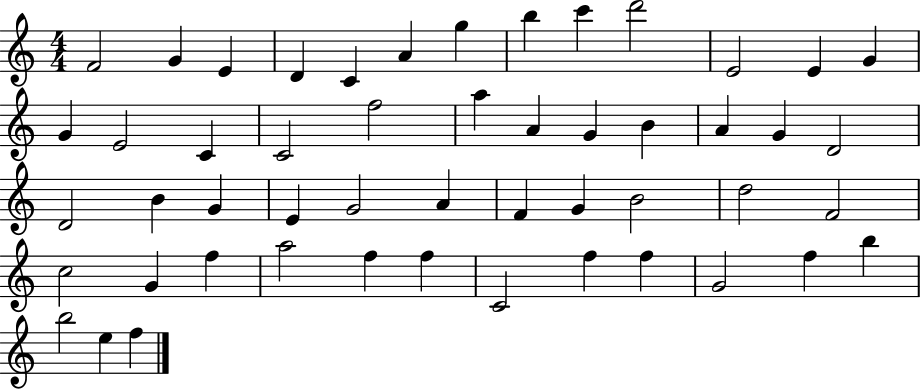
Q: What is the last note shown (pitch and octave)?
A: F5